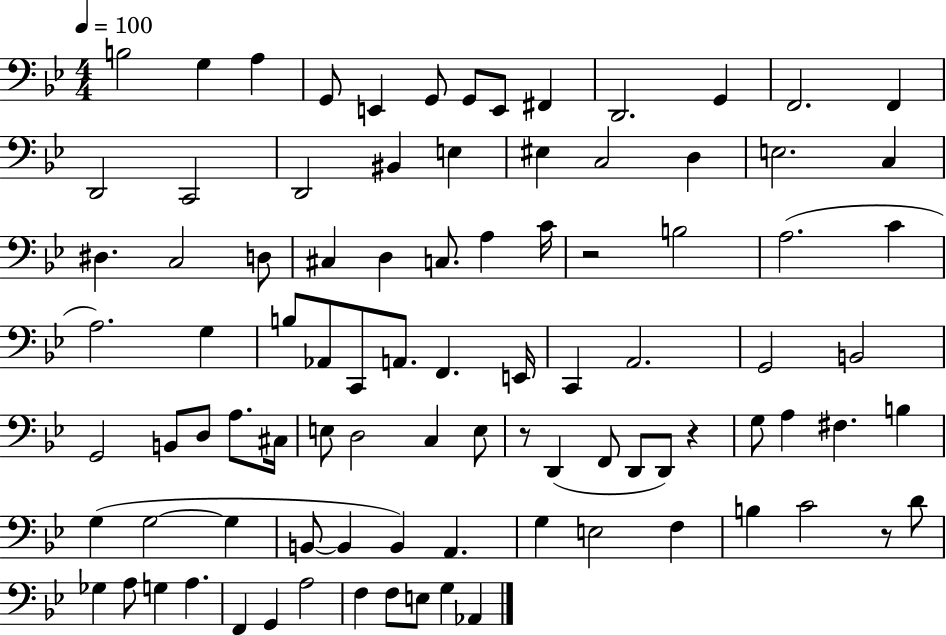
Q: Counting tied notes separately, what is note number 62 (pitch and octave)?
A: F#3